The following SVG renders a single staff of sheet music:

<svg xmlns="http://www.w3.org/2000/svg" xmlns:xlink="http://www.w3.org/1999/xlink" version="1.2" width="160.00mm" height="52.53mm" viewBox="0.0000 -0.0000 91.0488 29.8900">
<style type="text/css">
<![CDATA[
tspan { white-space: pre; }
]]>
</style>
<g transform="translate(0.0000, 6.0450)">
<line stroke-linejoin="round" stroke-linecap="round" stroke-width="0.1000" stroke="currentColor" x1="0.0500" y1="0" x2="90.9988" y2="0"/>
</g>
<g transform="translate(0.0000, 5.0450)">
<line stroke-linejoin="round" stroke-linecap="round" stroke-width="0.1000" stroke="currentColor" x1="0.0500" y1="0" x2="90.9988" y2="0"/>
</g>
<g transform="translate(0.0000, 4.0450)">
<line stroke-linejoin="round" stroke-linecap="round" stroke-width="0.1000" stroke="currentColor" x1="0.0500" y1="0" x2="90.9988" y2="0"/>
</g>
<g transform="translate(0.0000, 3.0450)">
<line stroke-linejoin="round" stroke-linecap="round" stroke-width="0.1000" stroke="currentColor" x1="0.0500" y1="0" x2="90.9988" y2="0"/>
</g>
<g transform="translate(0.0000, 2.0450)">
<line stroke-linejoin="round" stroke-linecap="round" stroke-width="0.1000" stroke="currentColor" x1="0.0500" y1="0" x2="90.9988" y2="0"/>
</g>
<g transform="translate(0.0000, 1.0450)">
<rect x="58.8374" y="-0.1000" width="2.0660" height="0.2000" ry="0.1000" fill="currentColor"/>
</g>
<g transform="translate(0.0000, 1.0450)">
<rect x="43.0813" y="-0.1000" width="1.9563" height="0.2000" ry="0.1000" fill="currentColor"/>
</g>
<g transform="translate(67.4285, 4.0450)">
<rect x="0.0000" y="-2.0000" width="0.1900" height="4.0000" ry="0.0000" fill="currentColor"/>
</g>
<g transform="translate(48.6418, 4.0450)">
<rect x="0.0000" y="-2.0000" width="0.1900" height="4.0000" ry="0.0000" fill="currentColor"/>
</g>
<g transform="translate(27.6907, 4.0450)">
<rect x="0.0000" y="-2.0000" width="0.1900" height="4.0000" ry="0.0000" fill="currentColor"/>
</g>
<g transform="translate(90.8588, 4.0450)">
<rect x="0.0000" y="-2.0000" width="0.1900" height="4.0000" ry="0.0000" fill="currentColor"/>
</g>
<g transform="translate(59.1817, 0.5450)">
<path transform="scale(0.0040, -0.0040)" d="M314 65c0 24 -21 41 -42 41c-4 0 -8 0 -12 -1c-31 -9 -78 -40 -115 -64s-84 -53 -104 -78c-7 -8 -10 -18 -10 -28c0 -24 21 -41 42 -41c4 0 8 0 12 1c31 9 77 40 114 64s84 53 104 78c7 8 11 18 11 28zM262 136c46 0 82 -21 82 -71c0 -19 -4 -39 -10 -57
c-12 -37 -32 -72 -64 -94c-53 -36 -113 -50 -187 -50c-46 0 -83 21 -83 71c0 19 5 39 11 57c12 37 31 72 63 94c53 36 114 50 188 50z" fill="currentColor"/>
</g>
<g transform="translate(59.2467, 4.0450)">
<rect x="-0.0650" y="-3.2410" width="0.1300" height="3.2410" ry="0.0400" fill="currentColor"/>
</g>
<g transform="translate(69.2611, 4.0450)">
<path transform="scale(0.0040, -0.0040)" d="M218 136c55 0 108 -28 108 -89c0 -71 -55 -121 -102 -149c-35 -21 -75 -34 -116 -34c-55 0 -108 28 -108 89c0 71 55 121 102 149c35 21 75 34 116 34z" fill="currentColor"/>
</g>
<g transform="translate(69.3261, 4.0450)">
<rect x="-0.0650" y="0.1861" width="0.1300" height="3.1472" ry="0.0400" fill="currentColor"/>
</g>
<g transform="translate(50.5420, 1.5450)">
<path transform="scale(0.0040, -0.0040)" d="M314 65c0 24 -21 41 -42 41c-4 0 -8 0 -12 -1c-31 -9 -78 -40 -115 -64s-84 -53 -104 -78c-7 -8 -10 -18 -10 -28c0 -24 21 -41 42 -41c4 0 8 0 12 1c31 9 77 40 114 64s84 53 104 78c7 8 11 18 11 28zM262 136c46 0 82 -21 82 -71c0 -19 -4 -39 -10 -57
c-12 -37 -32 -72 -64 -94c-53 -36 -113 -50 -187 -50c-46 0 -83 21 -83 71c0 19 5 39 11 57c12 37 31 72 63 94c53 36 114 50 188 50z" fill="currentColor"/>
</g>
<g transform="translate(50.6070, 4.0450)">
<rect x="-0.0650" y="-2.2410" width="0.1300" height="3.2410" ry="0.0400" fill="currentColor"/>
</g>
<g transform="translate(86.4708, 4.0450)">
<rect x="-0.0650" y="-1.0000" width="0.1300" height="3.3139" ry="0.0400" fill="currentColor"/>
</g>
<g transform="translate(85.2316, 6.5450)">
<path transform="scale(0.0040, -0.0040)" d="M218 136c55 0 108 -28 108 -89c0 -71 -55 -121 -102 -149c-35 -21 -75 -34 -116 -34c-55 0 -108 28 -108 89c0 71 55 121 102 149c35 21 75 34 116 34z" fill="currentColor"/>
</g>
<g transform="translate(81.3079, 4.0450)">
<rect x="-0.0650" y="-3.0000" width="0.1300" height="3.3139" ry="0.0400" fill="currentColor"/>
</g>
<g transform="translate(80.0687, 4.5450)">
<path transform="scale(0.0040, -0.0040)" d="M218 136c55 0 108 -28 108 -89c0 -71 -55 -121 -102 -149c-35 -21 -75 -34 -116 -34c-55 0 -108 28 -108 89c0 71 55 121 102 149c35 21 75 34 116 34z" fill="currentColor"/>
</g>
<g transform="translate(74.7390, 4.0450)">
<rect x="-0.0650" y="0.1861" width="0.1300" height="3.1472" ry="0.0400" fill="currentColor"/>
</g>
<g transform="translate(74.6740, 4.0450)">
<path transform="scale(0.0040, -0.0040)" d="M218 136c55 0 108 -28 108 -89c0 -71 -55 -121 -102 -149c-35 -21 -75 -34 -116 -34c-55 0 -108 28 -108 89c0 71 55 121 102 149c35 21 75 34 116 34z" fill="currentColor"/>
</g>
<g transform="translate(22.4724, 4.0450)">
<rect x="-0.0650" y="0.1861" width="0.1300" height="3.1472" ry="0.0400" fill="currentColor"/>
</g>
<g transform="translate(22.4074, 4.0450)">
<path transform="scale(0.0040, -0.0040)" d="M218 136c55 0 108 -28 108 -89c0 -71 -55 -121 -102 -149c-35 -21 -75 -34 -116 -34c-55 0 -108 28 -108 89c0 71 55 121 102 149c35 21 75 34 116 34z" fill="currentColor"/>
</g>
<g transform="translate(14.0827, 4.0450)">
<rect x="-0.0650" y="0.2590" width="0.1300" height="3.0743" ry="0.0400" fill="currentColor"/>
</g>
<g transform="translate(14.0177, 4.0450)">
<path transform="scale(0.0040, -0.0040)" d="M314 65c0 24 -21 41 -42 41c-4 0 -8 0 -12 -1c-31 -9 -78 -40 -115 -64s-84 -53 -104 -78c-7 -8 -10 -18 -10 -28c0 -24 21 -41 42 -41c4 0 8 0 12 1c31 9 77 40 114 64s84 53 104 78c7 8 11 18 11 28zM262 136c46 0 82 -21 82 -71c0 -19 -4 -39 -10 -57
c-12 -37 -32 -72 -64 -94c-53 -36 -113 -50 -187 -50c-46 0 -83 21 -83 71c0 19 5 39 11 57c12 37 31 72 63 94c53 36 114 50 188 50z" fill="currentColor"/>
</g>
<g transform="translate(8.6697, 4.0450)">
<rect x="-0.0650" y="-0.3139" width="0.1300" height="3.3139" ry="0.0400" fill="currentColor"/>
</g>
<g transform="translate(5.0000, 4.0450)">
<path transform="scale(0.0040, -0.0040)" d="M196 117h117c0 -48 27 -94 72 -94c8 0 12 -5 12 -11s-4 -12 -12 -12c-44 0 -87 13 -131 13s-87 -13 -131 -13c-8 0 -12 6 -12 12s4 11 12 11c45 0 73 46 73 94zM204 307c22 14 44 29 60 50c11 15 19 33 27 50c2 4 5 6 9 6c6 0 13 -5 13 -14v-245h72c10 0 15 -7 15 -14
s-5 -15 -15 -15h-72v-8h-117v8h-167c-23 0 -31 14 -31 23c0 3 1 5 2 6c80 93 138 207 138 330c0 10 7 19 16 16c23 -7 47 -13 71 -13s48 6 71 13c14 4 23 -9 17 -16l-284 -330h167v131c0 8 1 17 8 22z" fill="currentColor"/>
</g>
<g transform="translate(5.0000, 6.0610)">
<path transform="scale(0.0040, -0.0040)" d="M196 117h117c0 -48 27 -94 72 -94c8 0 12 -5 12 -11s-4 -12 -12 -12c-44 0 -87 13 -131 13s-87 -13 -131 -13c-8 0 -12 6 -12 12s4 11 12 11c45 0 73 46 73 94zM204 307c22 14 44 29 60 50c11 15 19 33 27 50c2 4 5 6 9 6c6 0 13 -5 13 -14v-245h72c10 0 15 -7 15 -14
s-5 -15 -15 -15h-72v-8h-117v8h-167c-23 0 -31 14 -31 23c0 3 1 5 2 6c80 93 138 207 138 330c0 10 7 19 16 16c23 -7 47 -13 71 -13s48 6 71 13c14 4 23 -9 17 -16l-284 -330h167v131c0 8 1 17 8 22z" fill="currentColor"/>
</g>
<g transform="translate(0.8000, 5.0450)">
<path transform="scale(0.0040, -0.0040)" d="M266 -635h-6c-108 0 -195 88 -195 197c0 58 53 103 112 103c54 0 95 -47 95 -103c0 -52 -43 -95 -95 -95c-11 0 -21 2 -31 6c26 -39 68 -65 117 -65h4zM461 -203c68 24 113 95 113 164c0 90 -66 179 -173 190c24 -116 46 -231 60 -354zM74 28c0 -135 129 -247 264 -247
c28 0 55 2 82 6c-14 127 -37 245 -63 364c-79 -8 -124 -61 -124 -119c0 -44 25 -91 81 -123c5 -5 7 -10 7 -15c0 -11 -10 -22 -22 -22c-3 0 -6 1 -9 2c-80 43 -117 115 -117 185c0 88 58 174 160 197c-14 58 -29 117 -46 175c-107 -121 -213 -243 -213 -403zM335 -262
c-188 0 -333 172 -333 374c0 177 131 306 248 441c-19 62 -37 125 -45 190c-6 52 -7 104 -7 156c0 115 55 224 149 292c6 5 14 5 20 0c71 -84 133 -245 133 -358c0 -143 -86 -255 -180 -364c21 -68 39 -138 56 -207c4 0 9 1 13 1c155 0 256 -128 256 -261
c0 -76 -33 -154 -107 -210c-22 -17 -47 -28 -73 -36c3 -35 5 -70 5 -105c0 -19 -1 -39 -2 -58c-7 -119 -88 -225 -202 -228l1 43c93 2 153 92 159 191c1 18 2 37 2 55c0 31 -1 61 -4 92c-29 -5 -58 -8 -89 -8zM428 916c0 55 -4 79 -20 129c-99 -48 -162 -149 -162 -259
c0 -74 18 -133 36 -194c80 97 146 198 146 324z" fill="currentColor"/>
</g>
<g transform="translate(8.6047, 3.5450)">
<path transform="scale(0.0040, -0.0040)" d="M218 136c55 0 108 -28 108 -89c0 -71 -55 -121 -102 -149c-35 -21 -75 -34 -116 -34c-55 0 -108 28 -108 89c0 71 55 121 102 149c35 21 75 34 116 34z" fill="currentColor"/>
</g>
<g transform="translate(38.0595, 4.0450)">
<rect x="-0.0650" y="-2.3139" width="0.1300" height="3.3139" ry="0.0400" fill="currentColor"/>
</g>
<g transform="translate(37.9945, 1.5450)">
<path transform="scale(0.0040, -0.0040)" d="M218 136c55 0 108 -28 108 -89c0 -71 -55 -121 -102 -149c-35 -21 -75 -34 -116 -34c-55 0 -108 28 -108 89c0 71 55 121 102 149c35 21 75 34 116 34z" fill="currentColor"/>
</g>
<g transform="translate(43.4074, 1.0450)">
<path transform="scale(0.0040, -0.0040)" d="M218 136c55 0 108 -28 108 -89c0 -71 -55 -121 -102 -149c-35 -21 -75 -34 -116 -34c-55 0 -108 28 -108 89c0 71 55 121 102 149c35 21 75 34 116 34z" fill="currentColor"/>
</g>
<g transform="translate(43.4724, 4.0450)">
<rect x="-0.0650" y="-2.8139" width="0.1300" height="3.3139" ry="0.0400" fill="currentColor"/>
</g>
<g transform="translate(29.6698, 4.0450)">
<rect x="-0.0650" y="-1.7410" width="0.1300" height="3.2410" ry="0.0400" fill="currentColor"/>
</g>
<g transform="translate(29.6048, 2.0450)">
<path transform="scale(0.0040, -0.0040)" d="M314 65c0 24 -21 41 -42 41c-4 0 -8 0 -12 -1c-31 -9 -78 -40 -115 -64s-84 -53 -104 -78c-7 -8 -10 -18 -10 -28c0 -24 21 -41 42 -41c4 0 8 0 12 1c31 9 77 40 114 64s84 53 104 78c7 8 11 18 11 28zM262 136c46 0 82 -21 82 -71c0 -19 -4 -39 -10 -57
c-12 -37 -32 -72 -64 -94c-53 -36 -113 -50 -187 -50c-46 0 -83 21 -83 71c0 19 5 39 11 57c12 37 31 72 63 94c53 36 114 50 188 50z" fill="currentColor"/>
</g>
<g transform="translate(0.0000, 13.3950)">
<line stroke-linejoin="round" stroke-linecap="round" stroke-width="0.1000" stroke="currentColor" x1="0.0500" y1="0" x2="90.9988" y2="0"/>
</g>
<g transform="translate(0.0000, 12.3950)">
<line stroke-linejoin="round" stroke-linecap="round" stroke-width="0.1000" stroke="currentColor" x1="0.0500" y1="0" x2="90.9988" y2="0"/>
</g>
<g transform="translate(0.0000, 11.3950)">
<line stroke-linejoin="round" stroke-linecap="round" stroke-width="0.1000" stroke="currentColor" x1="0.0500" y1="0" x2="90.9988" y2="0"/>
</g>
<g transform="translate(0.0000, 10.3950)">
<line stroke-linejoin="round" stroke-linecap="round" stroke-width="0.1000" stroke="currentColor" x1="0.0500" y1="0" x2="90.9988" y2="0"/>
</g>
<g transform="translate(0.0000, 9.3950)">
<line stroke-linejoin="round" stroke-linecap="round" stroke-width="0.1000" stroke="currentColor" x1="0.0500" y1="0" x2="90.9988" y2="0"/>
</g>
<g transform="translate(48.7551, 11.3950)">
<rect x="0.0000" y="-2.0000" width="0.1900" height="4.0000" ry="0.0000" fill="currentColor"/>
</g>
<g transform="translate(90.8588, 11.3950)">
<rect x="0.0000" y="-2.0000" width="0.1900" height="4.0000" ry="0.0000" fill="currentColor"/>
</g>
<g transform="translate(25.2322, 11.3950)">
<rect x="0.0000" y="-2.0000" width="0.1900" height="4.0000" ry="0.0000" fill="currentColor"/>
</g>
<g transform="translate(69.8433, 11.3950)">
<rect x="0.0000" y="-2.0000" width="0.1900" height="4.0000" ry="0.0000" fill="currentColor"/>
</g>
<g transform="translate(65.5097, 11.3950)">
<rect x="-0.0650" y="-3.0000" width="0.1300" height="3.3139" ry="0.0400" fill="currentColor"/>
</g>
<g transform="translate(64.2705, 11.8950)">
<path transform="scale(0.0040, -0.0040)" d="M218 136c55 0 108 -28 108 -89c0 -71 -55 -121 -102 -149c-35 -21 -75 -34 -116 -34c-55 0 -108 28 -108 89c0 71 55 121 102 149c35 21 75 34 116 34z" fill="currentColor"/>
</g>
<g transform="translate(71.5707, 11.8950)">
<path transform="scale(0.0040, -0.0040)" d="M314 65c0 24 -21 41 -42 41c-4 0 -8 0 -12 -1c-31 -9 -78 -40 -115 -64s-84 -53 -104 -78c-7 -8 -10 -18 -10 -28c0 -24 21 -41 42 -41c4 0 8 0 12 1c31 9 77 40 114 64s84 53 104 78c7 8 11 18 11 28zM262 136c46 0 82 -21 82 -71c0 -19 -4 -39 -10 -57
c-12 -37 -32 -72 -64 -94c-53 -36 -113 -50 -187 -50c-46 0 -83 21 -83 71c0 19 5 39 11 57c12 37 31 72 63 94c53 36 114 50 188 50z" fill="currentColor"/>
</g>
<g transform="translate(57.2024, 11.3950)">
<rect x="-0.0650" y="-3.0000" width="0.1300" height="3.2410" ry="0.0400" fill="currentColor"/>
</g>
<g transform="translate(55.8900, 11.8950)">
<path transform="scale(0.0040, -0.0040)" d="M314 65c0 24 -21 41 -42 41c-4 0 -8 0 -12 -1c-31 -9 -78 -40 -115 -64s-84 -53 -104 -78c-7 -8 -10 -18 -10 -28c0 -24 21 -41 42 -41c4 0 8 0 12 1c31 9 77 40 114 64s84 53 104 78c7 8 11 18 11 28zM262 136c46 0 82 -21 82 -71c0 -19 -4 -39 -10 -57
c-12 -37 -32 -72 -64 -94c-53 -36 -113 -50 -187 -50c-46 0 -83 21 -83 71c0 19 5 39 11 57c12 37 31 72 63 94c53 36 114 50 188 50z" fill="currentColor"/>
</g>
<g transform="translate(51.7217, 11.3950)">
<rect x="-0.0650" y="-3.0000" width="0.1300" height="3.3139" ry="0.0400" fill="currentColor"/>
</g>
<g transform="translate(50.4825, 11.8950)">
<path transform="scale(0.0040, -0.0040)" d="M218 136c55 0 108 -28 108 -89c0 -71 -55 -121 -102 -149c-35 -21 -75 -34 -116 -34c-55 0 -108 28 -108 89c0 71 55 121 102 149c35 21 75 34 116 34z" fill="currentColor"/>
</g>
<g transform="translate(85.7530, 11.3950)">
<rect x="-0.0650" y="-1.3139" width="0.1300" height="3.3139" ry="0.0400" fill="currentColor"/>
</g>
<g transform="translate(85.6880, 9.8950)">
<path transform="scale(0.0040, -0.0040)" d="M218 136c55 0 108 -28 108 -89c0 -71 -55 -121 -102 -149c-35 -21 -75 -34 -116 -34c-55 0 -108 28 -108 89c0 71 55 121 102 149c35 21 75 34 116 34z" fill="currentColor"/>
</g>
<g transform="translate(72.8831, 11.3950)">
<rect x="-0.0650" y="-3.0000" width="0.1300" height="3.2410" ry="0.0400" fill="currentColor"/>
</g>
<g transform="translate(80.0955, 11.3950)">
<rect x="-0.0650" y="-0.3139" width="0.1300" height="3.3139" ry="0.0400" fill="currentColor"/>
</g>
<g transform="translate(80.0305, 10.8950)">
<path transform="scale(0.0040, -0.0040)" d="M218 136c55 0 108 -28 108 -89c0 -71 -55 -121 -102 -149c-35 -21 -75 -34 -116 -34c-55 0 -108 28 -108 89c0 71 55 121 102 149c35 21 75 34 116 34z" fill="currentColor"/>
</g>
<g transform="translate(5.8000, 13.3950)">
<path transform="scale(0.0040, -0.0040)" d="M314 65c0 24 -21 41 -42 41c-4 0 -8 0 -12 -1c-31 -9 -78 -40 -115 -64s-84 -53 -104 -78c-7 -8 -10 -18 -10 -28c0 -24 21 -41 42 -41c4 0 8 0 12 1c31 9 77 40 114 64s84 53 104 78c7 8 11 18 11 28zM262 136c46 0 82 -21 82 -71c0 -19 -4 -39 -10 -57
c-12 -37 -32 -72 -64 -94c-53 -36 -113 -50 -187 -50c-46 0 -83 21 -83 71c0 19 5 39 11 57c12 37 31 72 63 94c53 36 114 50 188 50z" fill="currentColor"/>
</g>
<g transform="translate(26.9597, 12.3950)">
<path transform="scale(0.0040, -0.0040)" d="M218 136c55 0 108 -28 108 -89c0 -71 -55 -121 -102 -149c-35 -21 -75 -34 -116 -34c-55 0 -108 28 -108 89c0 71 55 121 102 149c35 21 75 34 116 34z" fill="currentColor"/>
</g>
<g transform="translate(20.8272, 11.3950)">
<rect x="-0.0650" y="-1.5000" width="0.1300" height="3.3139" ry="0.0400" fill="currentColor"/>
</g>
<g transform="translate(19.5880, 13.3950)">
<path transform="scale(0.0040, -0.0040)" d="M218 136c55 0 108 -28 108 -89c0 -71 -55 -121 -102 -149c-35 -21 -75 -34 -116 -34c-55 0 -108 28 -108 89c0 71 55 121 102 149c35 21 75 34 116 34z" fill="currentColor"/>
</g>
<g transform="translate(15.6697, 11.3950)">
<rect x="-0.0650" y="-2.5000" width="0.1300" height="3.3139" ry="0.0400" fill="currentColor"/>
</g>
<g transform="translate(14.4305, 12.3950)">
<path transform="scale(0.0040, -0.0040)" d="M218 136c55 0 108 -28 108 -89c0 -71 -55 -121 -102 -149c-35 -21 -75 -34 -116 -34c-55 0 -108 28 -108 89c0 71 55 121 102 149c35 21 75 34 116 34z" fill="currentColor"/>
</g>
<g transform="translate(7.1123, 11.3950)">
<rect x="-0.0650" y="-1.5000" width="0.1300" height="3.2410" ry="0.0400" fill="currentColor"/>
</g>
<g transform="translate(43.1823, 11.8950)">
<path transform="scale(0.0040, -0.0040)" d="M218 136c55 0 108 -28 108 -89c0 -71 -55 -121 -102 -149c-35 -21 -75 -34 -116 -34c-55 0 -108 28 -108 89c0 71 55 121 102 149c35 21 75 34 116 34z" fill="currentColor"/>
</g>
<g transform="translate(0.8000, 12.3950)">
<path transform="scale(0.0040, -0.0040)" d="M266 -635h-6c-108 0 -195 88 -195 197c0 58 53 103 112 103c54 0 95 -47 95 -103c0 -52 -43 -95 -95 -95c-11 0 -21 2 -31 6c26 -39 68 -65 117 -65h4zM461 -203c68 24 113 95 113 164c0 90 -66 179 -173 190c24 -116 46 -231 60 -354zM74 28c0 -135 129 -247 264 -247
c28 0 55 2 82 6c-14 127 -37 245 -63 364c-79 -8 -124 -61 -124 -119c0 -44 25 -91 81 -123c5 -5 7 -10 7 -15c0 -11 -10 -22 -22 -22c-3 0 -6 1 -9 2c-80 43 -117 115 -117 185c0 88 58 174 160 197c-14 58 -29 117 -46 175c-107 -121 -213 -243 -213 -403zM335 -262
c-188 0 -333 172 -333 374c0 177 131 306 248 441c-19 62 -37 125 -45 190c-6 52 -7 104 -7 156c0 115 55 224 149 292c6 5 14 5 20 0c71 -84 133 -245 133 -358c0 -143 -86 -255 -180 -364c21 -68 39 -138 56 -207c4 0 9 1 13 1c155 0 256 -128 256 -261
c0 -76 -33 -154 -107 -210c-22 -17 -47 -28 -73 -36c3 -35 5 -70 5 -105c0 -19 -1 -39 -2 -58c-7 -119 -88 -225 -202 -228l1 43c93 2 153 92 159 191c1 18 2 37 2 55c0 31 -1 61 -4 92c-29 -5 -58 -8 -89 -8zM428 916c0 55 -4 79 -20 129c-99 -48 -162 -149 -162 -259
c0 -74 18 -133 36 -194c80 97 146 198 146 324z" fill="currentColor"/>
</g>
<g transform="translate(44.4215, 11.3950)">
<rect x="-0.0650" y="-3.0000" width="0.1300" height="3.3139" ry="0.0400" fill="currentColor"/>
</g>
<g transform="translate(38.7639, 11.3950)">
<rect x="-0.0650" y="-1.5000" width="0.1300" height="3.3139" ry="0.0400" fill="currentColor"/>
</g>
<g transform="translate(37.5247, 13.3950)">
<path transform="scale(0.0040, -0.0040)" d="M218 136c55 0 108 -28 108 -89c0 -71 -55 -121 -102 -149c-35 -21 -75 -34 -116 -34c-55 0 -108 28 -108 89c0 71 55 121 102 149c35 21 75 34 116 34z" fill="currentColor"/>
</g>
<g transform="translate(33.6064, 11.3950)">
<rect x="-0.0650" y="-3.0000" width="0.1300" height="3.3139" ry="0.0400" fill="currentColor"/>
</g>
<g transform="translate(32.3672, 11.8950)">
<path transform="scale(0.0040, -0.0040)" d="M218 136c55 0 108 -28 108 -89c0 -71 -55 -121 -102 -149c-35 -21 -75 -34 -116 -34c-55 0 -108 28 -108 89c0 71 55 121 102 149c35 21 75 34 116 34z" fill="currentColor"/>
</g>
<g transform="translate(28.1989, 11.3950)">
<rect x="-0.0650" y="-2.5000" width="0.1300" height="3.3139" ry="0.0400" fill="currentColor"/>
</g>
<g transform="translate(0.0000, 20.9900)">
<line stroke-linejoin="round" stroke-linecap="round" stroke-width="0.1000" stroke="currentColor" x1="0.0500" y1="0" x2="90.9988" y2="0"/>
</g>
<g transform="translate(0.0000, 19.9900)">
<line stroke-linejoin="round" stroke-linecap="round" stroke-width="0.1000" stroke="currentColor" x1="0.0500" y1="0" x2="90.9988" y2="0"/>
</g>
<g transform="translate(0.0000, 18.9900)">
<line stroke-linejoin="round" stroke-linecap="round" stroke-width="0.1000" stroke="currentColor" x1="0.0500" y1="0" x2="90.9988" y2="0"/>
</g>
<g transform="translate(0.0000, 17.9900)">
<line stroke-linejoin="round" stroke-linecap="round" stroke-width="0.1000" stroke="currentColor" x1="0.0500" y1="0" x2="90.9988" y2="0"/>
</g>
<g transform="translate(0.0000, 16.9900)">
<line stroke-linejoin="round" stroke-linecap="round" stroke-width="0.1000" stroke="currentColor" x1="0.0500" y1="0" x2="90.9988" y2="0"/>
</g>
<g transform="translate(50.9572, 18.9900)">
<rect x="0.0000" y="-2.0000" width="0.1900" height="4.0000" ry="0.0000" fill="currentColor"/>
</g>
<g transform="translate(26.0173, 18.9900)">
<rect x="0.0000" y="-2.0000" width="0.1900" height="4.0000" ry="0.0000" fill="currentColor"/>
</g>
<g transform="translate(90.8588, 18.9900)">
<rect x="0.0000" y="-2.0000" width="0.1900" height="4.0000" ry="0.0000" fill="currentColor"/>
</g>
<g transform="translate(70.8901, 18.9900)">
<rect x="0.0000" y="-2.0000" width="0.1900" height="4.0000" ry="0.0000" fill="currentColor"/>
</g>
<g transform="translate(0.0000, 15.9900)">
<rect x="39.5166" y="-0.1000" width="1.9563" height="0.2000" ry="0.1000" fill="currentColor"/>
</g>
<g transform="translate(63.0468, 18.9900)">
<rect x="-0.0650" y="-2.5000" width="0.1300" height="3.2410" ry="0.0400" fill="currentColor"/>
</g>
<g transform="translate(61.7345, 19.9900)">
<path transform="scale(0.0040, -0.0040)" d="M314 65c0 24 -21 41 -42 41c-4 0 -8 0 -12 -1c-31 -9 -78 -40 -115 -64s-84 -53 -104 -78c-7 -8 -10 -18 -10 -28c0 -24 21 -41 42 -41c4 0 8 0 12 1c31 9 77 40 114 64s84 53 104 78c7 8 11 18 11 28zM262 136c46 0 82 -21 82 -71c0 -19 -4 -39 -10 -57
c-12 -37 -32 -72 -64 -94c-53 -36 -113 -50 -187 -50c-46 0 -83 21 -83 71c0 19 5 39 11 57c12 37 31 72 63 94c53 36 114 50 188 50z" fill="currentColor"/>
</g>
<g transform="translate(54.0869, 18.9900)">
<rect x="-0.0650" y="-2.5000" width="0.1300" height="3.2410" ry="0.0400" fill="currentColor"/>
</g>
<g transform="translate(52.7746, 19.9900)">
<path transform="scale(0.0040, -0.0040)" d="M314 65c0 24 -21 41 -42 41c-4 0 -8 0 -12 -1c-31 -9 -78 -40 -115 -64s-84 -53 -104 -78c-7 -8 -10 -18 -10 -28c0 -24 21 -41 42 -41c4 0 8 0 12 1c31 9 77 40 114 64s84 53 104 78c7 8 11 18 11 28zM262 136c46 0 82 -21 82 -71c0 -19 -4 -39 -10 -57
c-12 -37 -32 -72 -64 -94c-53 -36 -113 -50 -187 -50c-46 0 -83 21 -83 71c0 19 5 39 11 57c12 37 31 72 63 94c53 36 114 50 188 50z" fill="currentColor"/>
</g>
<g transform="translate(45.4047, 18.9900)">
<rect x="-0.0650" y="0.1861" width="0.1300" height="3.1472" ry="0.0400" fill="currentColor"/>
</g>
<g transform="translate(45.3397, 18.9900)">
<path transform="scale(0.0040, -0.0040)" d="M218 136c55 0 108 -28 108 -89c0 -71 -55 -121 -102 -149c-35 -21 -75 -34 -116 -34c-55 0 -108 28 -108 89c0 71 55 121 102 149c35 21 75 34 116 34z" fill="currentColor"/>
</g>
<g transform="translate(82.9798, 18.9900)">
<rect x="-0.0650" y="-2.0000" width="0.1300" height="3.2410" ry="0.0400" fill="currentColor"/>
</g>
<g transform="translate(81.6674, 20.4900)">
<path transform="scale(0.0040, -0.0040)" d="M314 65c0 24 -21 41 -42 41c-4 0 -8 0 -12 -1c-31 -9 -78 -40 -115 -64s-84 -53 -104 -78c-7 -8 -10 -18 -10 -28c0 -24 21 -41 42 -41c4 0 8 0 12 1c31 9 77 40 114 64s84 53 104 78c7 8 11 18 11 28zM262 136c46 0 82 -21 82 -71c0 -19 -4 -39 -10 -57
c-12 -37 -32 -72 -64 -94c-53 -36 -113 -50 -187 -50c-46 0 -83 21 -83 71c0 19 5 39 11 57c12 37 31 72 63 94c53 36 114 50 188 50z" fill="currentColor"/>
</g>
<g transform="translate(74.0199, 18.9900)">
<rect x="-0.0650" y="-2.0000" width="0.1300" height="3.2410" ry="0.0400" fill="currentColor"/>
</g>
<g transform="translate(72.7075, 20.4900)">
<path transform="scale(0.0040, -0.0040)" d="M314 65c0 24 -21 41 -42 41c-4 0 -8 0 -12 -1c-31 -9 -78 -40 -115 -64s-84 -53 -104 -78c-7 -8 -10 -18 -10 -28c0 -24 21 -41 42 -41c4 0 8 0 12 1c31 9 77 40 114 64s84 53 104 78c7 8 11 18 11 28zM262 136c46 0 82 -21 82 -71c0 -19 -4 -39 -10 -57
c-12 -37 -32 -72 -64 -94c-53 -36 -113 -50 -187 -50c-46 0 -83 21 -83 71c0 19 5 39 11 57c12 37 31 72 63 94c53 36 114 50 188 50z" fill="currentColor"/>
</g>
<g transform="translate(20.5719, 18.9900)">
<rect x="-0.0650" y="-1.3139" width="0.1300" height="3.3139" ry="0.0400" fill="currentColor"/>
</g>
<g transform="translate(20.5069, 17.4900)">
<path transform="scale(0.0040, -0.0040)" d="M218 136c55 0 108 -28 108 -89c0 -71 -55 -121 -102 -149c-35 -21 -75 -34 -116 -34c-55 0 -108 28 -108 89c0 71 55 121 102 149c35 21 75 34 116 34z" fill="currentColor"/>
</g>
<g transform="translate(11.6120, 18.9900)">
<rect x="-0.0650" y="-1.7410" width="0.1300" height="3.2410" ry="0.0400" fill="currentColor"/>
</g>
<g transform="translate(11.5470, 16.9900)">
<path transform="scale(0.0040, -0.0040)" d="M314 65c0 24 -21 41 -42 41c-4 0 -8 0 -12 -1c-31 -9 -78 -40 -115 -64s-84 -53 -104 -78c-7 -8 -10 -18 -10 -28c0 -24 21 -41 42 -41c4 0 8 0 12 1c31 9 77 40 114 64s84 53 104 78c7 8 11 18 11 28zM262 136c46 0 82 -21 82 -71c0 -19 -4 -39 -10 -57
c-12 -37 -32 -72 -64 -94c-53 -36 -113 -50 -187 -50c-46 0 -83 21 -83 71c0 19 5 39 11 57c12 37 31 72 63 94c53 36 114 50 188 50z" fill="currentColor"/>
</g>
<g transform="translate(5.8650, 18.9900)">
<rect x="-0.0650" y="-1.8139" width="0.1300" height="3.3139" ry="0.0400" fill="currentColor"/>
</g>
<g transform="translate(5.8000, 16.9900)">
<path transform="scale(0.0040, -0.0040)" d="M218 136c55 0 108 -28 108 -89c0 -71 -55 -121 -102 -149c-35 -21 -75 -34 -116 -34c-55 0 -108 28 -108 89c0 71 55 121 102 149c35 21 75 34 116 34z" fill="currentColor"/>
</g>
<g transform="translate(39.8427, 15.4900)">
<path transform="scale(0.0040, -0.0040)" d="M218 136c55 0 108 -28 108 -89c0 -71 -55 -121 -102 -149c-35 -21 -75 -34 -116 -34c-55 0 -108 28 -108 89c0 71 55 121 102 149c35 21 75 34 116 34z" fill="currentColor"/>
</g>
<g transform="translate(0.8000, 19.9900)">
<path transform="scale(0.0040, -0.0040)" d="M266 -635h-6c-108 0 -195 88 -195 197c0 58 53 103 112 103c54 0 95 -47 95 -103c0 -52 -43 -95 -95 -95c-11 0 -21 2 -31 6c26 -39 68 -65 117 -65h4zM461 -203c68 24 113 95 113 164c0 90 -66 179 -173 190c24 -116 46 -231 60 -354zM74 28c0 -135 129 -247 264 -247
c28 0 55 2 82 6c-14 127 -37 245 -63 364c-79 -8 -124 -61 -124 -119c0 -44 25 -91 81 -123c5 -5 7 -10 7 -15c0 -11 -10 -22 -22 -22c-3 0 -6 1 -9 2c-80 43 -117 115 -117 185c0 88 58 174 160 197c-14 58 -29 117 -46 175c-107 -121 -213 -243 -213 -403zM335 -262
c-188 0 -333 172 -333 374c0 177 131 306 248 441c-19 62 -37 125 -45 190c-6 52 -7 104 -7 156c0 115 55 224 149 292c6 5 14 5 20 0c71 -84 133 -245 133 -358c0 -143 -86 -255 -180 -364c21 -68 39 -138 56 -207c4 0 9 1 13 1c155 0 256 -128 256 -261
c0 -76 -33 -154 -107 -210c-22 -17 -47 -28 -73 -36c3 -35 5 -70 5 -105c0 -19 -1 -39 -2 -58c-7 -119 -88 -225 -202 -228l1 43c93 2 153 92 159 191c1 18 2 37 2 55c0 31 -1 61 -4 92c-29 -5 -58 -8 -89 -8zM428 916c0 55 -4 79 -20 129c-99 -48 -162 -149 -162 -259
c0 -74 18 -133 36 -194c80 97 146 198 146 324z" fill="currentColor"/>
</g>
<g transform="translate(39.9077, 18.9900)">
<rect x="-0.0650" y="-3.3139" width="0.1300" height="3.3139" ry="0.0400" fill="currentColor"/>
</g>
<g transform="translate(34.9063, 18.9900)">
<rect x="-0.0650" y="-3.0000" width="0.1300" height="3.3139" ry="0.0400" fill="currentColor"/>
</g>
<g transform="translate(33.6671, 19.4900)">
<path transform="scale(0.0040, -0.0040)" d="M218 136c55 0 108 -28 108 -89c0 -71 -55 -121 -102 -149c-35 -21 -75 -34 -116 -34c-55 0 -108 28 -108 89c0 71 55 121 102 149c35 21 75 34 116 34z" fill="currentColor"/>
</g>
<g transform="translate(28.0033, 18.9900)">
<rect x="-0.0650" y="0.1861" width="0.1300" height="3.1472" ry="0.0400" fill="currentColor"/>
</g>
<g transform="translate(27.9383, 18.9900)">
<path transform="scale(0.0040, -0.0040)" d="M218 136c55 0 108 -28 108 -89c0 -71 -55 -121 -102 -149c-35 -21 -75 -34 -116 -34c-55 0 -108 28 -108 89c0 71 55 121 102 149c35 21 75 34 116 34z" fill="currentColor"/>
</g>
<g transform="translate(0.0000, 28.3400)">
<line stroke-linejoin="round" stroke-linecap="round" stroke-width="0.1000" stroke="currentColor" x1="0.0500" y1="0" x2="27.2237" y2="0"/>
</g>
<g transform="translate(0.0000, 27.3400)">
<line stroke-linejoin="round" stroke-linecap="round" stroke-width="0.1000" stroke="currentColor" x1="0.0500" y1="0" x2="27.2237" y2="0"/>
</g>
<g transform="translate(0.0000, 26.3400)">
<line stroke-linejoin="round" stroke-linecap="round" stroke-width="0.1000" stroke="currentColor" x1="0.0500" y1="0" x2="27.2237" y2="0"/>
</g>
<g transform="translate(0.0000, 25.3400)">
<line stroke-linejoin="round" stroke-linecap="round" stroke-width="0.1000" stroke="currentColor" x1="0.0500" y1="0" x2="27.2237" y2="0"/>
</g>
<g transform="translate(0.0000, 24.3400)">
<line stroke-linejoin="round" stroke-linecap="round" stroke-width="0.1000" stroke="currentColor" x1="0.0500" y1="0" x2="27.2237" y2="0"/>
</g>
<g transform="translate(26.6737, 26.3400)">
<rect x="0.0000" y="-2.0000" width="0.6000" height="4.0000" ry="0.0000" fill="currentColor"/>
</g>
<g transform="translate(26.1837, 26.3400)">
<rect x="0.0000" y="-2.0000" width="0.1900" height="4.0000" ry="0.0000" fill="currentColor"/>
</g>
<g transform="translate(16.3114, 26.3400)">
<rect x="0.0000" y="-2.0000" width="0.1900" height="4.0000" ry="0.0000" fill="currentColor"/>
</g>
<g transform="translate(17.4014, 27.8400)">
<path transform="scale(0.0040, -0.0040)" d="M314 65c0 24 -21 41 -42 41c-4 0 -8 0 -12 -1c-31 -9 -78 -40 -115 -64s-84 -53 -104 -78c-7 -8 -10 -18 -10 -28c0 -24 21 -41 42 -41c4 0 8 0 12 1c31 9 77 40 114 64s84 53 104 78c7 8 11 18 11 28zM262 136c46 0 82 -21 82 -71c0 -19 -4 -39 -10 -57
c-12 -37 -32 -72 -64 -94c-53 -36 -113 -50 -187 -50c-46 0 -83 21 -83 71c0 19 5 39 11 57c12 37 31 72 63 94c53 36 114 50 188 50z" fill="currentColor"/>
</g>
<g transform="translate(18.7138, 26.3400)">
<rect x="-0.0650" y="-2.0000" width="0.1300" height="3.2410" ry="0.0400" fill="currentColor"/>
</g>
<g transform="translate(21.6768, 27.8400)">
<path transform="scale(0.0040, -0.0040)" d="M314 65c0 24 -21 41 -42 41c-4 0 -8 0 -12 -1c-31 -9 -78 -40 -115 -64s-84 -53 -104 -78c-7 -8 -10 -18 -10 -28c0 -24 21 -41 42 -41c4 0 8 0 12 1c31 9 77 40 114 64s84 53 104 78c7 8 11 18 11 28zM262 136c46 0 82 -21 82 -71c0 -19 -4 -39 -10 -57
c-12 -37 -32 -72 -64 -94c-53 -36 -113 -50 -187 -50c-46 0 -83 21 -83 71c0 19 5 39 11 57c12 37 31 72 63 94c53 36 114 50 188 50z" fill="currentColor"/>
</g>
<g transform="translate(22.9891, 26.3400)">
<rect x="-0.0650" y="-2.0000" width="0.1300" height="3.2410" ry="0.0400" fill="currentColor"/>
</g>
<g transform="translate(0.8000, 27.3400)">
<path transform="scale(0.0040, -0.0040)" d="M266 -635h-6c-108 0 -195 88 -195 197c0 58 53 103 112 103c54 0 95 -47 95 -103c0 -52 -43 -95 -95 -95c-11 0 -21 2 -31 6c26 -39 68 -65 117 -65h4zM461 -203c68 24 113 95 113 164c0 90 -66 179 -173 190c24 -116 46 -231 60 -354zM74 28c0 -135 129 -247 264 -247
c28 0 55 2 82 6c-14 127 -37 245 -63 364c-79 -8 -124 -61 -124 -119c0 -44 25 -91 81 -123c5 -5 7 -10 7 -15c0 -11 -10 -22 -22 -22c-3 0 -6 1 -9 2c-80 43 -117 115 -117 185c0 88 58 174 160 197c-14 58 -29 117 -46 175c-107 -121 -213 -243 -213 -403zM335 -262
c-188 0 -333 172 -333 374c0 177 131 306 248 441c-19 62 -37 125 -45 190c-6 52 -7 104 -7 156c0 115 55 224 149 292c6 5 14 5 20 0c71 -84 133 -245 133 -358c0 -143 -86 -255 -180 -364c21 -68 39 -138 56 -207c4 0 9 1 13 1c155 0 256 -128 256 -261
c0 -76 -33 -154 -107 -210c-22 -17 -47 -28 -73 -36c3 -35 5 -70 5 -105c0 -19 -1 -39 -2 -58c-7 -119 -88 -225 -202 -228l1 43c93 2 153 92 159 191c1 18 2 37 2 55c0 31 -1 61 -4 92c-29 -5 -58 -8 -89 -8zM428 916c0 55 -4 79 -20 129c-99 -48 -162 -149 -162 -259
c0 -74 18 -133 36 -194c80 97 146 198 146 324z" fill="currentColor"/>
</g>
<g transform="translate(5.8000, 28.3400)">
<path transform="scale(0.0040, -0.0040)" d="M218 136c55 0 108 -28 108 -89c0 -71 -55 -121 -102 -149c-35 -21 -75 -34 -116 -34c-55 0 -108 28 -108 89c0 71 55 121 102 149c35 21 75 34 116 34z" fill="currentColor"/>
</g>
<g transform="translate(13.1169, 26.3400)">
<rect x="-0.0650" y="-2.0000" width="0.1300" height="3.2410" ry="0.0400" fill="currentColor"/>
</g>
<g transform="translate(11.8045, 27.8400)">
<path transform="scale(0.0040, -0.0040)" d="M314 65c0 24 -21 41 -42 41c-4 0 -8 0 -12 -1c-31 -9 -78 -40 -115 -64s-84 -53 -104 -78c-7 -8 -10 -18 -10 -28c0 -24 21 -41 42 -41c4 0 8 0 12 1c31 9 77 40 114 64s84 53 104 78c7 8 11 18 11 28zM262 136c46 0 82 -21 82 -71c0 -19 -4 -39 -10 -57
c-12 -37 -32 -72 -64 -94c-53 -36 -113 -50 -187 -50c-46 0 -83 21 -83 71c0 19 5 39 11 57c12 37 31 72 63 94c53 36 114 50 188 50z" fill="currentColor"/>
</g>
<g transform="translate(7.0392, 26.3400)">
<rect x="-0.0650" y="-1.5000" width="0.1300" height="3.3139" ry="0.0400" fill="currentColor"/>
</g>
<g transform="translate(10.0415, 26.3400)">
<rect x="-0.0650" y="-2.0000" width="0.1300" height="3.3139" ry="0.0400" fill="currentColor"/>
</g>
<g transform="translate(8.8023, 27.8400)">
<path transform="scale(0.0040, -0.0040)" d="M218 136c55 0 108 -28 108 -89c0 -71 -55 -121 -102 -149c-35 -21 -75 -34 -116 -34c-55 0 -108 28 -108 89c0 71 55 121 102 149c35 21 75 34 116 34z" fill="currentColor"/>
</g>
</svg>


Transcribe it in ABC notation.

X:1
T:
M:4/4
L:1/8
K:C
c2 B4 B2 | f4 g2 a2 | g4 b4 | B2 B2 A2 D2 |
E4 G2 E2 | G2 A2 E2 A2 | A2 A4 A2 | A4 c2 e2 |
f2 f4 e2 | B2 A2 b2 B2 | G4 G4 | F4 F4 |
E2 F2 F4 | F4 F4 |]